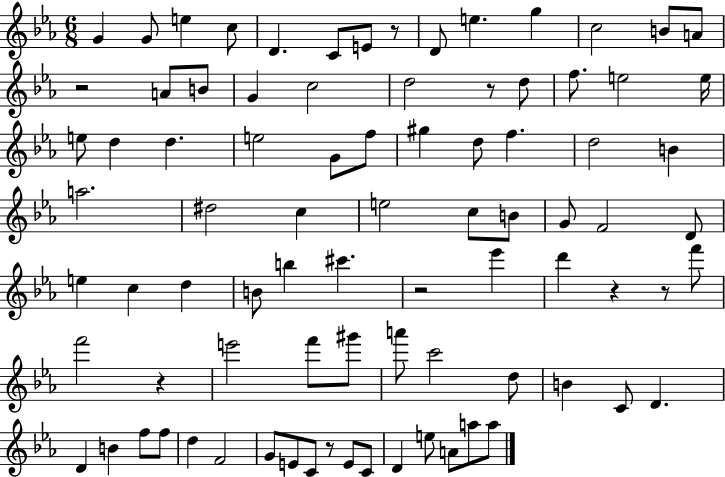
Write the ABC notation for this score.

X:1
T:
M:6/8
L:1/8
K:Eb
G2 G =e2 c | D3 C =E z | D =e3 g2 | c4 =B =A |
z4 =A =B | G2 c4 | d4 z d | f3/2 =e4 =e/2 |
=e d2 d3 | =e4 G f | ^g2 d f3 | d4 =B2 |
=a6 | ^d4 c2 | =e4 c =B | G F4 D |
=e2 c2 d2 | =B =b2 ^c'3 | z4 e'2 | d'2 z2 z f' |
f'4 z2 | =e'4 f' ^g' | =a' c'4 d | =B2 C D3 |
D2 =B2 f f | d2 F4 | G =E C z =E C | D2 =e =A =a =a |]